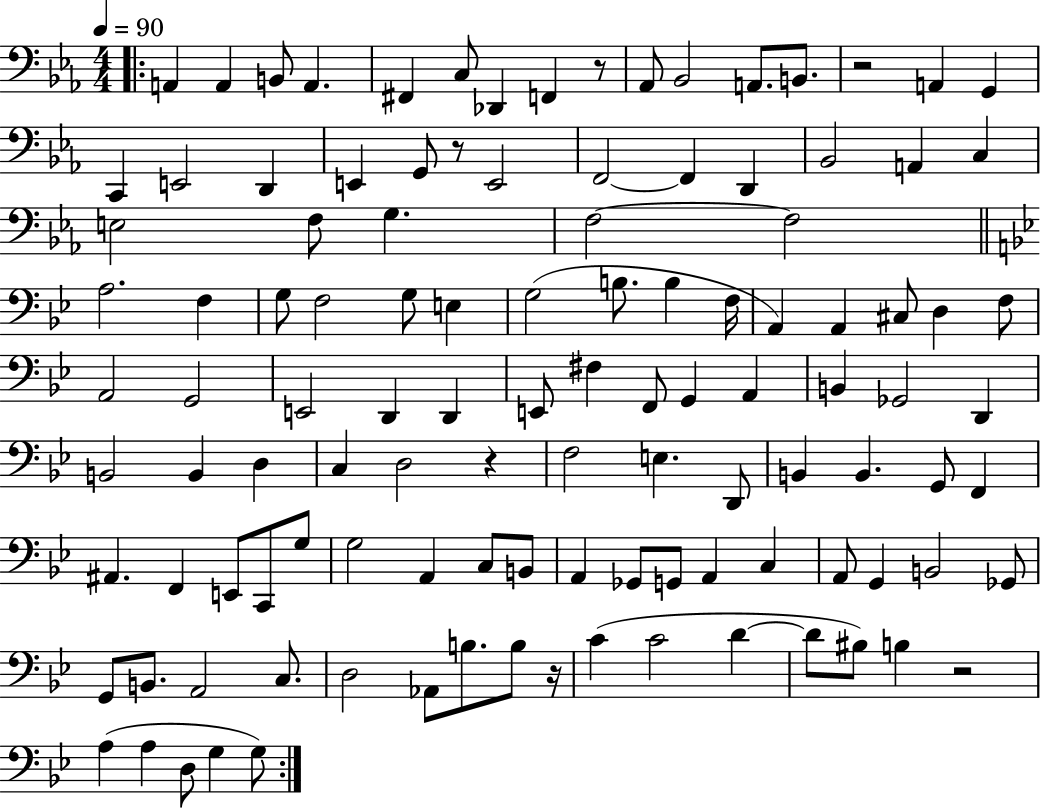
{
  \clef bass
  \numericTimeSignature
  \time 4/4
  \key ees \major
  \tempo 4 = 90
  \repeat volta 2 { \bar ".|:" a,4 a,4 b,8 a,4. | fis,4 c8 des,4 f,4 r8 | aes,8 bes,2 a,8. b,8. | r2 a,4 g,4 | \break c,4 e,2 d,4 | e,4 g,8 r8 e,2 | f,2~ f,4 d,4 | bes,2 a,4 c4 | \break e2 f8 g4. | f2~ f2 | \bar "||" \break \key g \minor a2. f4 | g8 f2 g8 e4 | g2( b8. b4 f16 | a,4) a,4 cis8 d4 f8 | \break a,2 g,2 | e,2 d,4 d,4 | e,8 fis4 f,8 g,4 a,4 | b,4 ges,2 d,4 | \break b,2 b,4 d4 | c4 d2 r4 | f2 e4. d,8 | b,4 b,4. g,8 f,4 | \break ais,4. f,4 e,8 c,8 g8 | g2 a,4 c8 b,8 | a,4 ges,8 g,8 a,4 c4 | a,8 g,4 b,2 ges,8 | \break g,8 b,8. a,2 c8. | d2 aes,8 b8. b8 r16 | c'4( c'2 d'4~ | d'8 bis8) b4 r2 | \break a4( a4 d8 g4 g8) | }
}